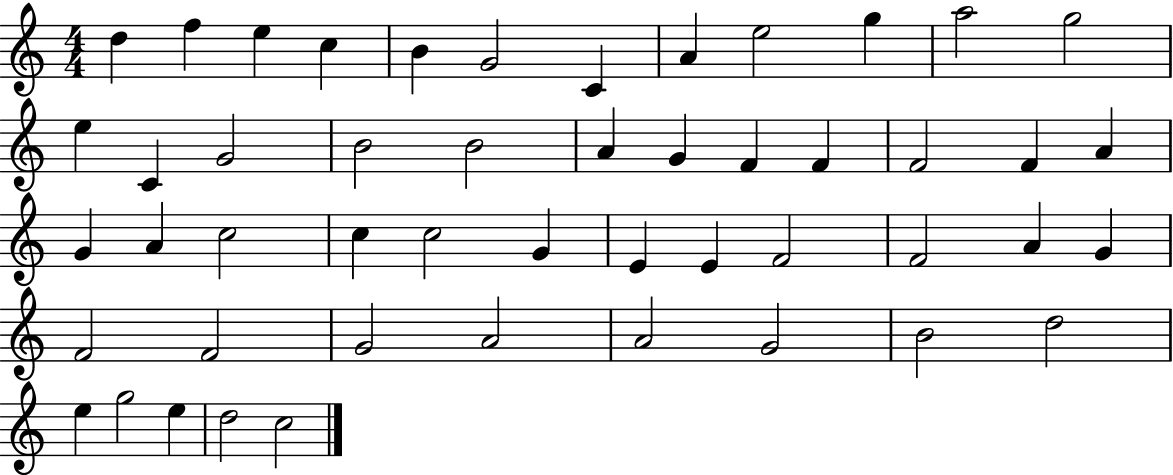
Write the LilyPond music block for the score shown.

{
  \clef treble
  \numericTimeSignature
  \time 4/4
  \key c \major
  d''4 f''4 e''4 c''4 | b'4 g'2 c'4 | a'4 e''2 g''4 | a''2 g''2 | \break e''4 c'4 g'2 | b'2 b'2 | a'4 g'4 f'4 f'4 | f'2 f'4 a'4 | \break g'4 a'4 c''2 | c''4 c''2 g'4 | e'4 e'4 f'2 | f'2 a'4 g'4 | \break f'2 f'2 | g'2 a'2 | a'2 g'2 | b'2 d''2 | \break e''4 g''2 e''4 | d''2 c''2 | \bar "|."
}